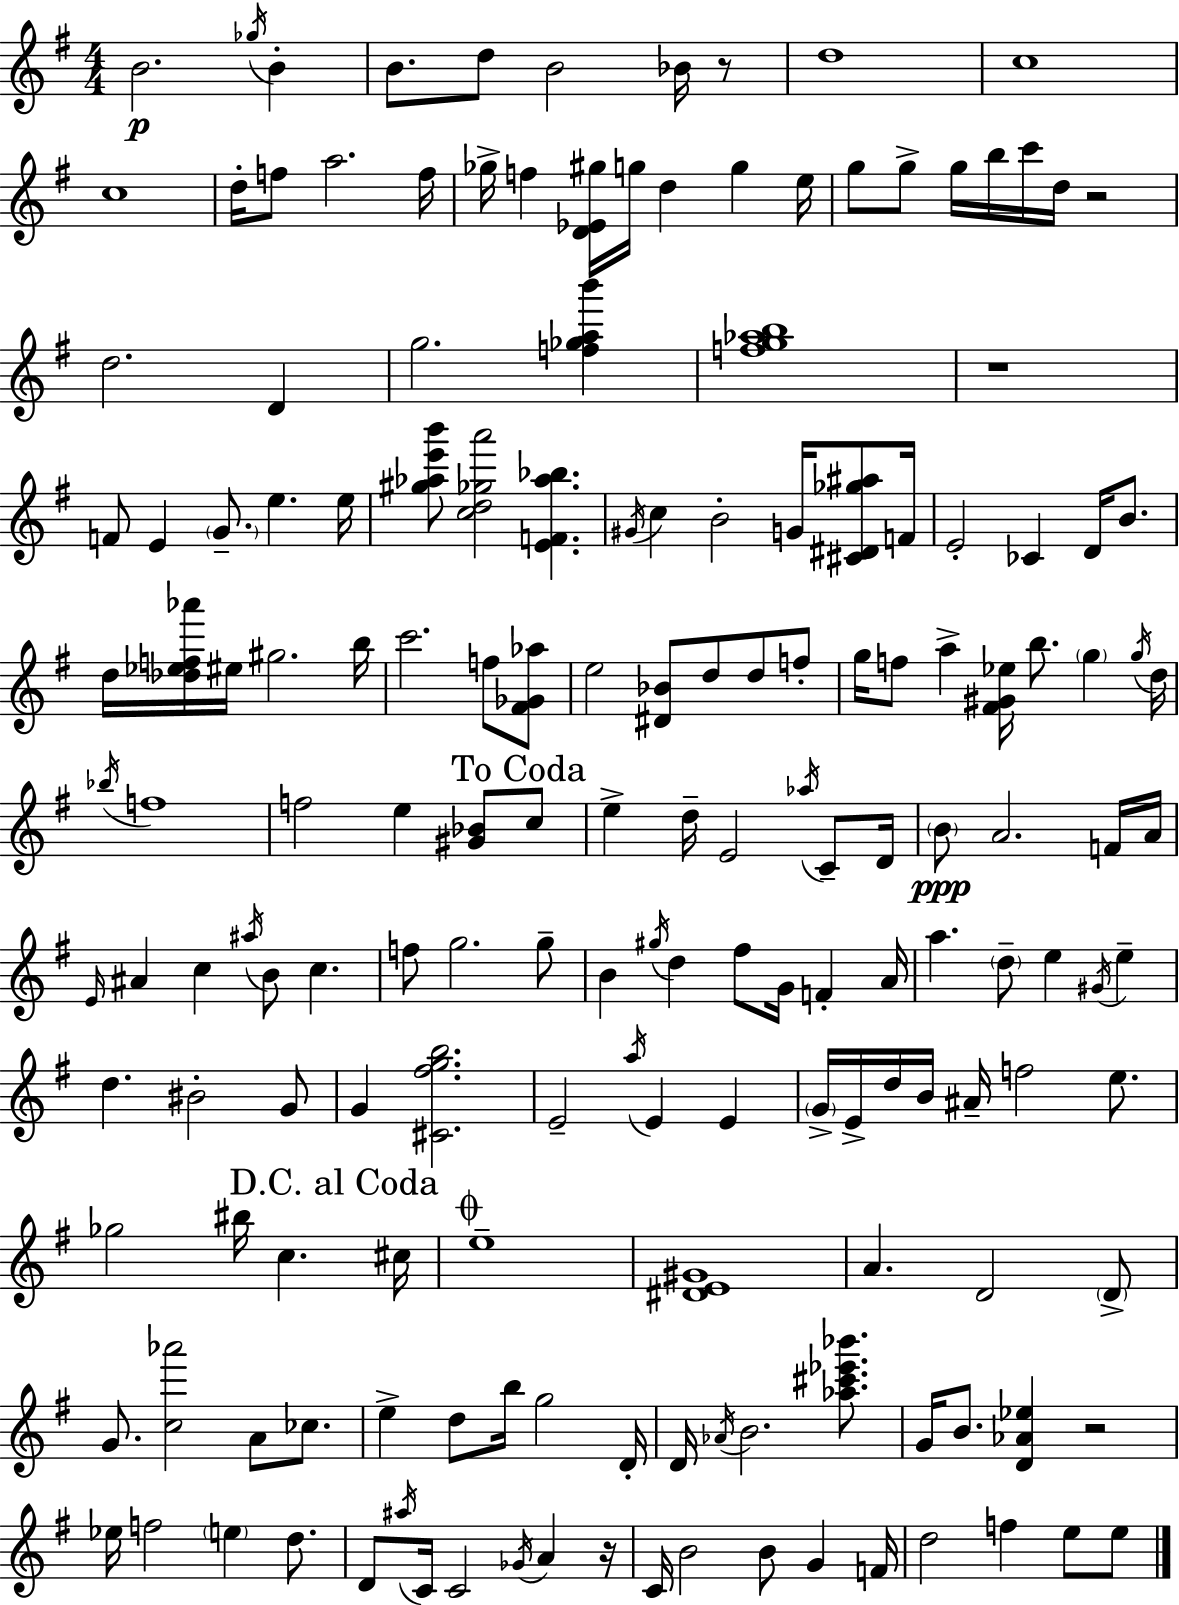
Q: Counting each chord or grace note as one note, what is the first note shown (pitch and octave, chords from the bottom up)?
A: B4